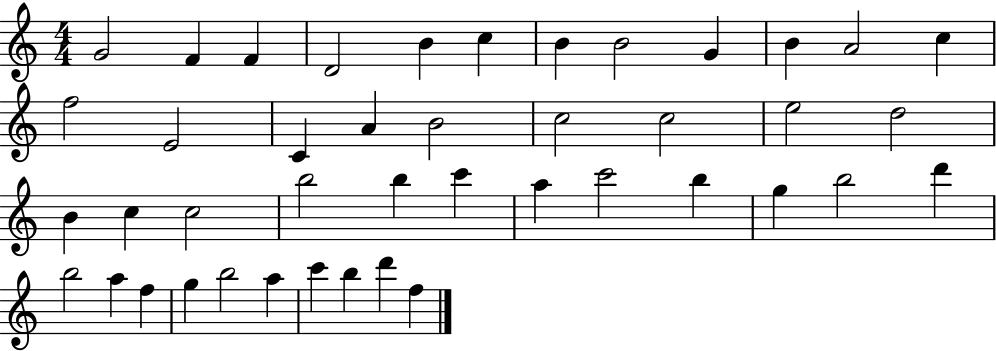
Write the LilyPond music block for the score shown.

{
  \clef treble
  \numericTimeSignature
  \time 4/4
  \key c \major
  g'2 f'4 f'4 | d'2 b'4 c''4 | b'4 b'2 g'4 | b'4 a'2 c''4 | \break f''2 e'2 | c'4 a'4 b'2 | c''2 c''2 | e''2 d''2 | \break b'4 c''4 c''2 | b''2 b''4 c'''4 | a''4 c'''2 b''4 | g''4 b''2 d'''4 | \break b''2 a''4 f''4 | g''4 b''2 a''4 | c'''4 b''4 d'''4 f''4 | \bar "|."
}